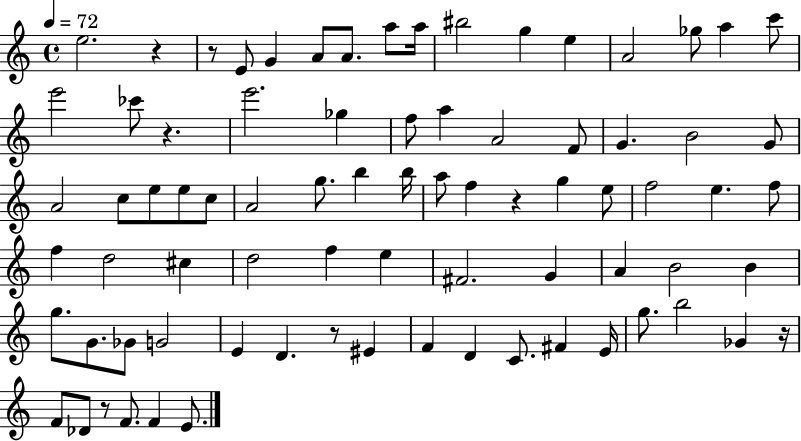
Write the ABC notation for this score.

X:1
T:
M:C
L:1/8
Q:1/4=72
K:C
e6 z2 | z E G2 A A3/2 a a/2 | ^b4 g2 e2 | A4 _g a2 c' |
e'4 _c' z3 | e'6 _g2 | f a2 A4 F | G3 B4 G |
A4 c e e c | A4 g3/2 b2 b/2 | a f2 z2 g2 e | f4 e3 f |
f2 d4 ^c2 | d4 f2 e2 | ^F6 G2 | A2 B4 B2 |
g3/2 G3/2 _G =G4 | E2 D3 z ^E2 | F2 D2 C3/2 ^F2 E/2 | g3/2 b4 _G2 z/2 |
F _D z F3/2 F2 E3/2 |]